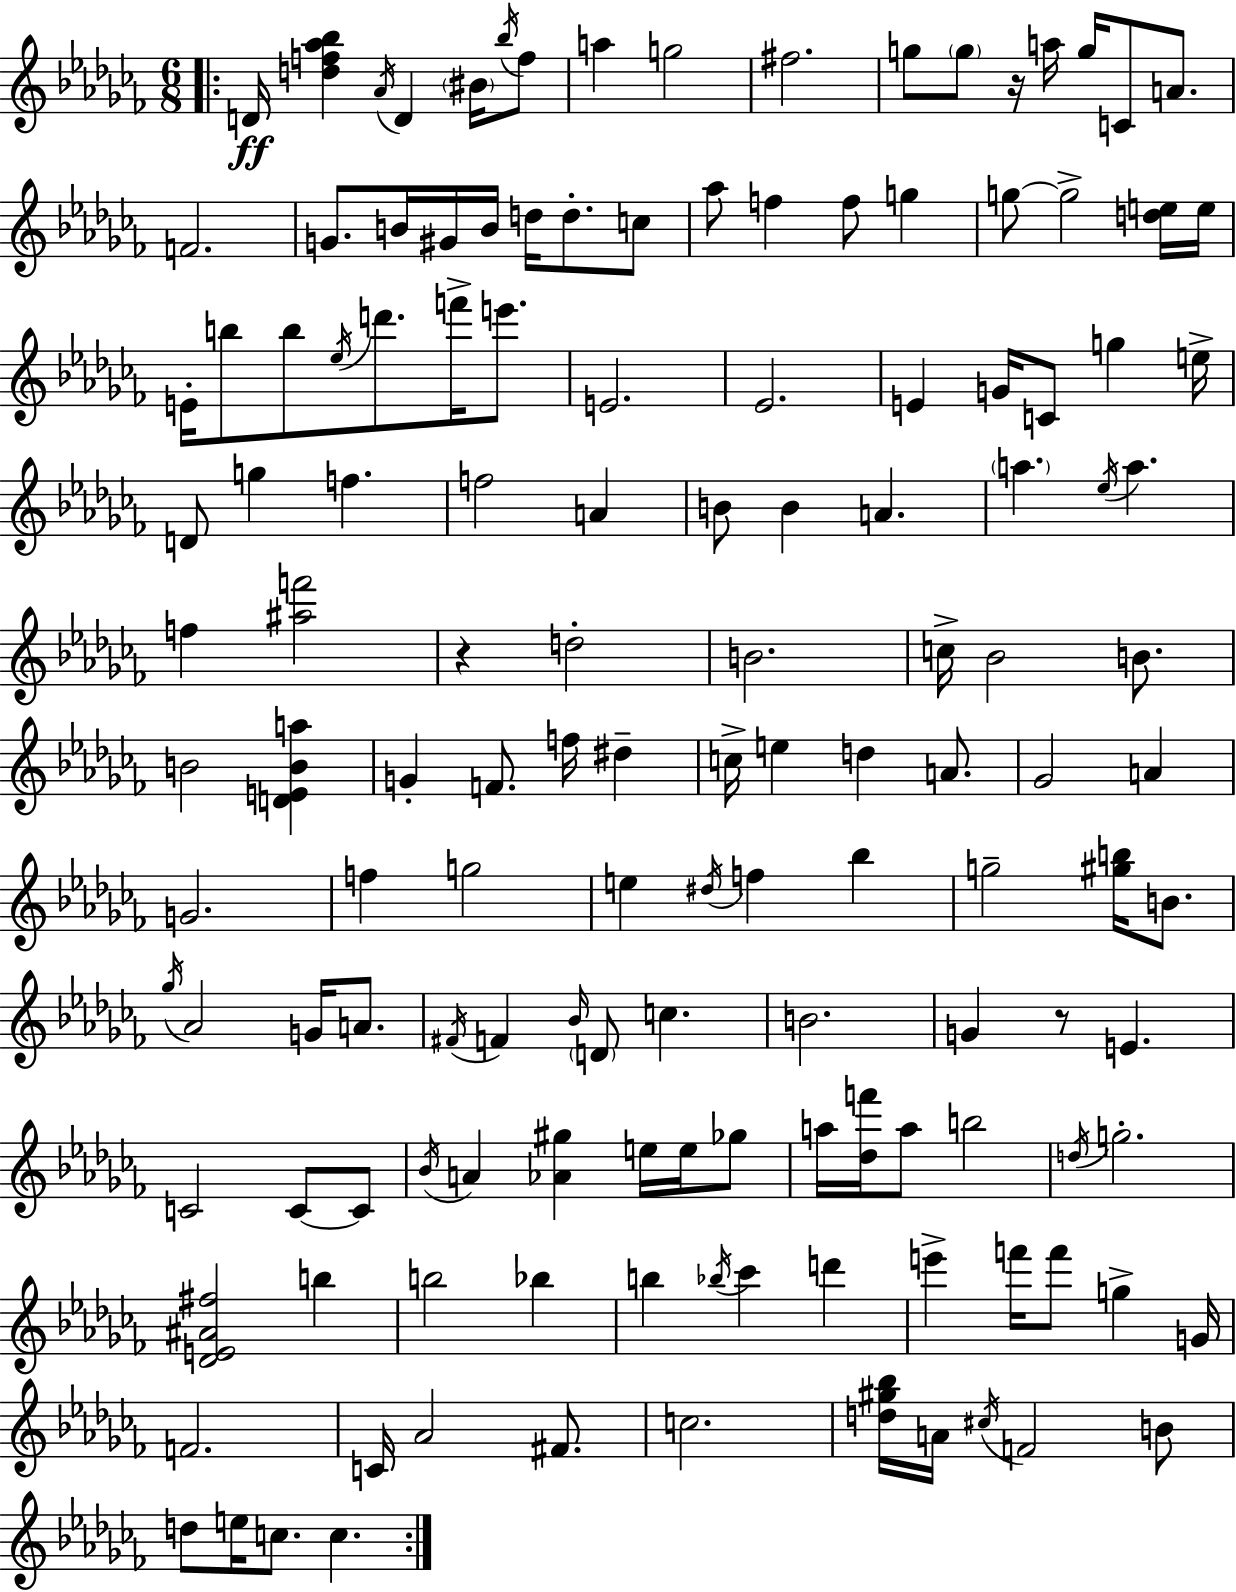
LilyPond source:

{
  \clef treble
  \numericTimeSignature
  \time 6/8
  \key aes \minor
  \repeat volta 2 { \bar ".|:" d'16\ff <d'' f'' aes'' bes''>4 \acciaccatura { aes'16 } d'4 \parenthesize bis'16 \acciaccatura { bes''16 } f''8 | a''4 g''2 | fis''2. | g''8 \parenthesize g''8 r16 a''16 g''16 c'8 a'8. | \break f'2. | g'8. b'16 gis'16 b'16 d''16 d''8.-. c''8 | aes''8 f''4 f''8 g''4 | g''8~ g''2-> <d'' e''>16 e''16 | \break e'16-. b''8 b''8 \acciaccatura { ees''16 } d'''8. f'''16-> e'''8. | e'2. | ees'2. | e'4 g'16 c'8 g''4 e''16-> | \break d'8 g''4 f''4. | f''2 a'4 | b'8 b'4 a'4. | \parenthesize a''4. \acciaccatura { ees''16 } a''4. | \break f''4 <ais'' f'''>2 | r4 d''2-. | b'2. | c''16-> bes'2 b'8. | \break b'2 <d' e' b' a''>4 | g'4-. f'8. f''16 dis''4-- | c''16-> e''4 d''4 a'8. | ges'2 a'4 | \break g'2. | f''4 g''2 | e''4 \acciaccatura { dis''16 } f''4 bes''4 | g''2-- <gis'' b''>16 b'8. | \break \acciaccatura { ges''16 } aes'2 g'16 a'8. | \acciaccatura { fis'16 } f'4 \grace { bes'16 } \parenthesize d'8 c''4. | b'2. | g'4 r8 e'4. | \break c'2 c'8~ c'8 | \acciaccatura { bes'16 } a'4 <aes' gis''>4 e''16 e''16 ges''8 | a''16 <des'' f'''>16 a''8 b''2 | \acciaccatura { d''16 } g''2.-. | \break <des' e' ais' fis''>2 b''4 | b''2 bes''4 | b''4 \acciaccatura { bes''16 } ces'''4 d'''4 | e'''4-> f'''16 f'''8 g''4-> g'16 | \break f'2. | c'16 aes'2 fis'8. | c''2. | <d'' gis'' bes''>16 a'16 \acciaccatura { cis''16 } f'2 b'8 | \break d''8 e''16 c''8. c''4. | }
}